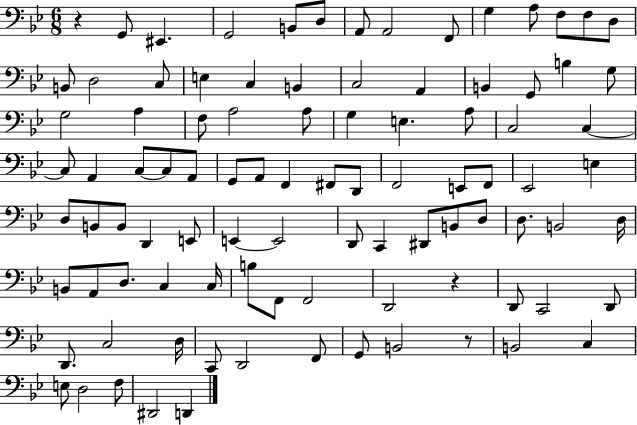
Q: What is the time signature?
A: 6/8